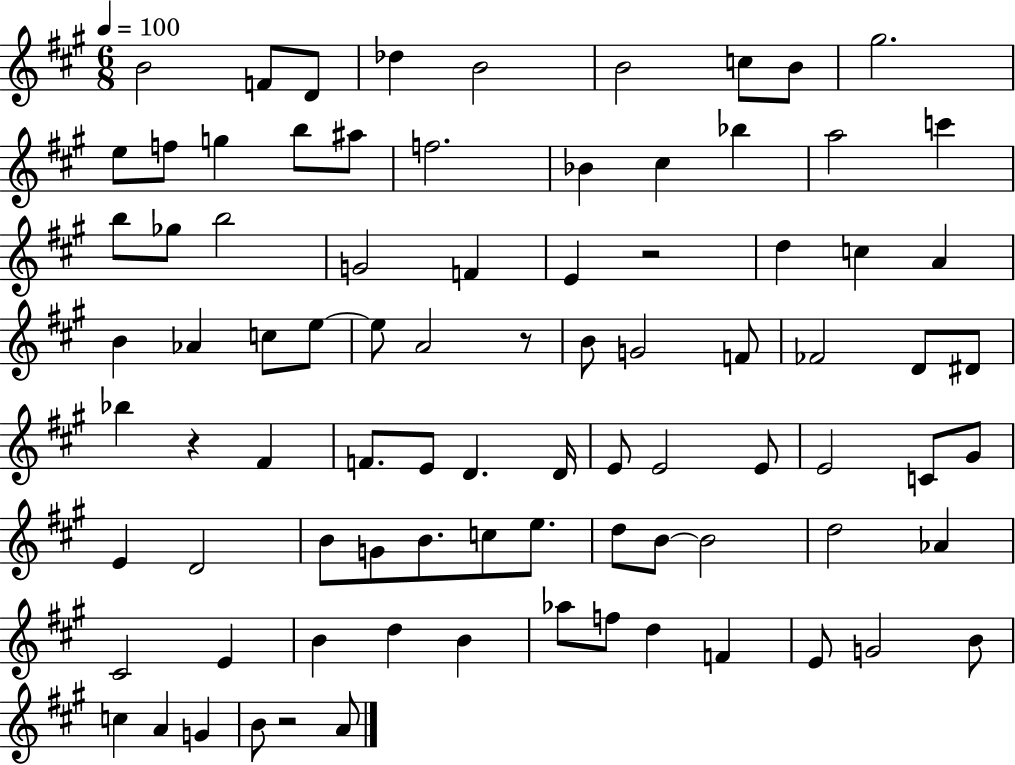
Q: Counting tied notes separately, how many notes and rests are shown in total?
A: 86